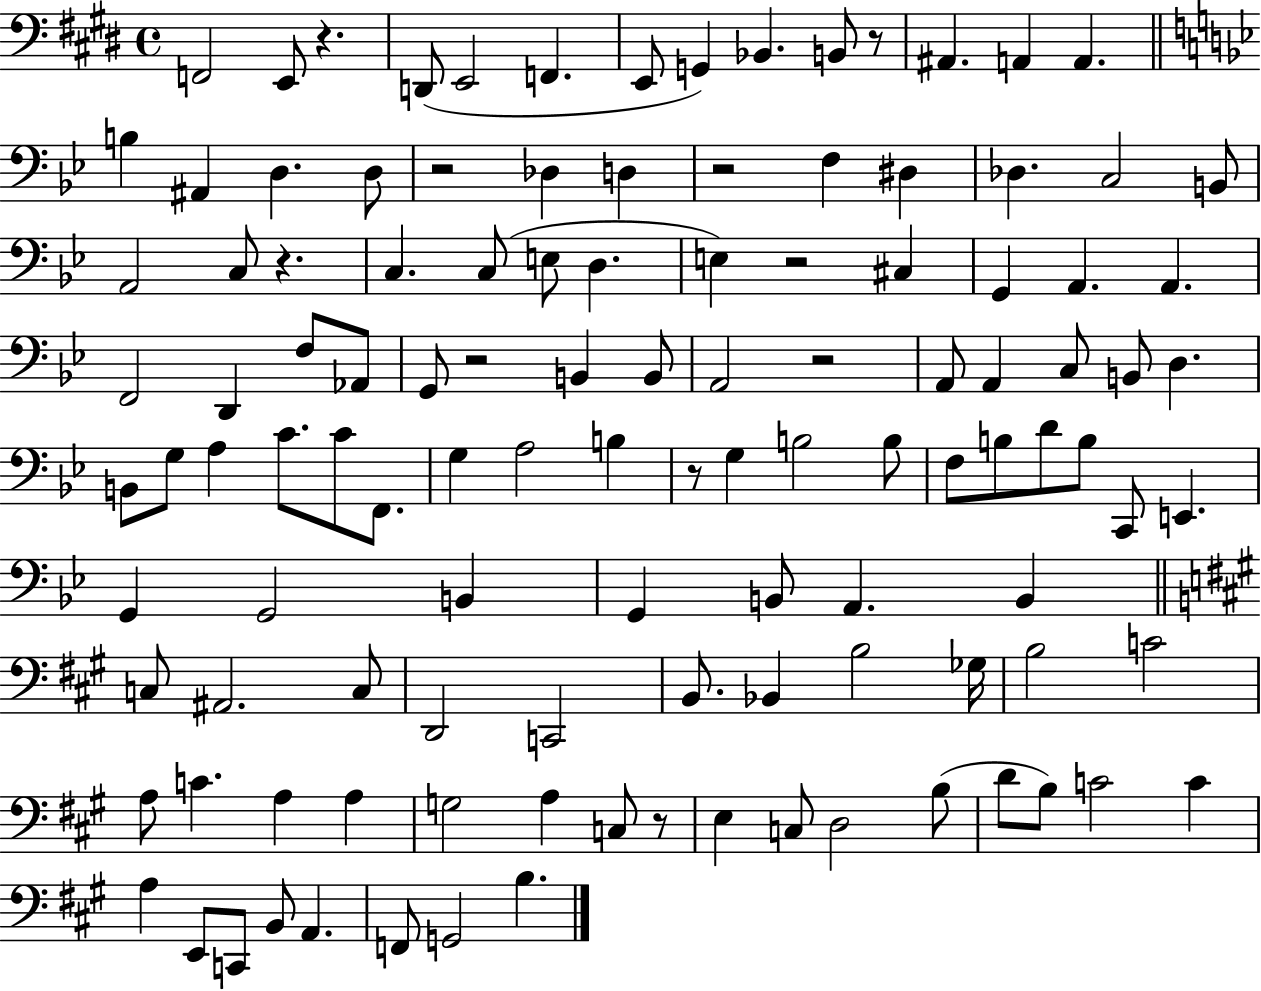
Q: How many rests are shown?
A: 10